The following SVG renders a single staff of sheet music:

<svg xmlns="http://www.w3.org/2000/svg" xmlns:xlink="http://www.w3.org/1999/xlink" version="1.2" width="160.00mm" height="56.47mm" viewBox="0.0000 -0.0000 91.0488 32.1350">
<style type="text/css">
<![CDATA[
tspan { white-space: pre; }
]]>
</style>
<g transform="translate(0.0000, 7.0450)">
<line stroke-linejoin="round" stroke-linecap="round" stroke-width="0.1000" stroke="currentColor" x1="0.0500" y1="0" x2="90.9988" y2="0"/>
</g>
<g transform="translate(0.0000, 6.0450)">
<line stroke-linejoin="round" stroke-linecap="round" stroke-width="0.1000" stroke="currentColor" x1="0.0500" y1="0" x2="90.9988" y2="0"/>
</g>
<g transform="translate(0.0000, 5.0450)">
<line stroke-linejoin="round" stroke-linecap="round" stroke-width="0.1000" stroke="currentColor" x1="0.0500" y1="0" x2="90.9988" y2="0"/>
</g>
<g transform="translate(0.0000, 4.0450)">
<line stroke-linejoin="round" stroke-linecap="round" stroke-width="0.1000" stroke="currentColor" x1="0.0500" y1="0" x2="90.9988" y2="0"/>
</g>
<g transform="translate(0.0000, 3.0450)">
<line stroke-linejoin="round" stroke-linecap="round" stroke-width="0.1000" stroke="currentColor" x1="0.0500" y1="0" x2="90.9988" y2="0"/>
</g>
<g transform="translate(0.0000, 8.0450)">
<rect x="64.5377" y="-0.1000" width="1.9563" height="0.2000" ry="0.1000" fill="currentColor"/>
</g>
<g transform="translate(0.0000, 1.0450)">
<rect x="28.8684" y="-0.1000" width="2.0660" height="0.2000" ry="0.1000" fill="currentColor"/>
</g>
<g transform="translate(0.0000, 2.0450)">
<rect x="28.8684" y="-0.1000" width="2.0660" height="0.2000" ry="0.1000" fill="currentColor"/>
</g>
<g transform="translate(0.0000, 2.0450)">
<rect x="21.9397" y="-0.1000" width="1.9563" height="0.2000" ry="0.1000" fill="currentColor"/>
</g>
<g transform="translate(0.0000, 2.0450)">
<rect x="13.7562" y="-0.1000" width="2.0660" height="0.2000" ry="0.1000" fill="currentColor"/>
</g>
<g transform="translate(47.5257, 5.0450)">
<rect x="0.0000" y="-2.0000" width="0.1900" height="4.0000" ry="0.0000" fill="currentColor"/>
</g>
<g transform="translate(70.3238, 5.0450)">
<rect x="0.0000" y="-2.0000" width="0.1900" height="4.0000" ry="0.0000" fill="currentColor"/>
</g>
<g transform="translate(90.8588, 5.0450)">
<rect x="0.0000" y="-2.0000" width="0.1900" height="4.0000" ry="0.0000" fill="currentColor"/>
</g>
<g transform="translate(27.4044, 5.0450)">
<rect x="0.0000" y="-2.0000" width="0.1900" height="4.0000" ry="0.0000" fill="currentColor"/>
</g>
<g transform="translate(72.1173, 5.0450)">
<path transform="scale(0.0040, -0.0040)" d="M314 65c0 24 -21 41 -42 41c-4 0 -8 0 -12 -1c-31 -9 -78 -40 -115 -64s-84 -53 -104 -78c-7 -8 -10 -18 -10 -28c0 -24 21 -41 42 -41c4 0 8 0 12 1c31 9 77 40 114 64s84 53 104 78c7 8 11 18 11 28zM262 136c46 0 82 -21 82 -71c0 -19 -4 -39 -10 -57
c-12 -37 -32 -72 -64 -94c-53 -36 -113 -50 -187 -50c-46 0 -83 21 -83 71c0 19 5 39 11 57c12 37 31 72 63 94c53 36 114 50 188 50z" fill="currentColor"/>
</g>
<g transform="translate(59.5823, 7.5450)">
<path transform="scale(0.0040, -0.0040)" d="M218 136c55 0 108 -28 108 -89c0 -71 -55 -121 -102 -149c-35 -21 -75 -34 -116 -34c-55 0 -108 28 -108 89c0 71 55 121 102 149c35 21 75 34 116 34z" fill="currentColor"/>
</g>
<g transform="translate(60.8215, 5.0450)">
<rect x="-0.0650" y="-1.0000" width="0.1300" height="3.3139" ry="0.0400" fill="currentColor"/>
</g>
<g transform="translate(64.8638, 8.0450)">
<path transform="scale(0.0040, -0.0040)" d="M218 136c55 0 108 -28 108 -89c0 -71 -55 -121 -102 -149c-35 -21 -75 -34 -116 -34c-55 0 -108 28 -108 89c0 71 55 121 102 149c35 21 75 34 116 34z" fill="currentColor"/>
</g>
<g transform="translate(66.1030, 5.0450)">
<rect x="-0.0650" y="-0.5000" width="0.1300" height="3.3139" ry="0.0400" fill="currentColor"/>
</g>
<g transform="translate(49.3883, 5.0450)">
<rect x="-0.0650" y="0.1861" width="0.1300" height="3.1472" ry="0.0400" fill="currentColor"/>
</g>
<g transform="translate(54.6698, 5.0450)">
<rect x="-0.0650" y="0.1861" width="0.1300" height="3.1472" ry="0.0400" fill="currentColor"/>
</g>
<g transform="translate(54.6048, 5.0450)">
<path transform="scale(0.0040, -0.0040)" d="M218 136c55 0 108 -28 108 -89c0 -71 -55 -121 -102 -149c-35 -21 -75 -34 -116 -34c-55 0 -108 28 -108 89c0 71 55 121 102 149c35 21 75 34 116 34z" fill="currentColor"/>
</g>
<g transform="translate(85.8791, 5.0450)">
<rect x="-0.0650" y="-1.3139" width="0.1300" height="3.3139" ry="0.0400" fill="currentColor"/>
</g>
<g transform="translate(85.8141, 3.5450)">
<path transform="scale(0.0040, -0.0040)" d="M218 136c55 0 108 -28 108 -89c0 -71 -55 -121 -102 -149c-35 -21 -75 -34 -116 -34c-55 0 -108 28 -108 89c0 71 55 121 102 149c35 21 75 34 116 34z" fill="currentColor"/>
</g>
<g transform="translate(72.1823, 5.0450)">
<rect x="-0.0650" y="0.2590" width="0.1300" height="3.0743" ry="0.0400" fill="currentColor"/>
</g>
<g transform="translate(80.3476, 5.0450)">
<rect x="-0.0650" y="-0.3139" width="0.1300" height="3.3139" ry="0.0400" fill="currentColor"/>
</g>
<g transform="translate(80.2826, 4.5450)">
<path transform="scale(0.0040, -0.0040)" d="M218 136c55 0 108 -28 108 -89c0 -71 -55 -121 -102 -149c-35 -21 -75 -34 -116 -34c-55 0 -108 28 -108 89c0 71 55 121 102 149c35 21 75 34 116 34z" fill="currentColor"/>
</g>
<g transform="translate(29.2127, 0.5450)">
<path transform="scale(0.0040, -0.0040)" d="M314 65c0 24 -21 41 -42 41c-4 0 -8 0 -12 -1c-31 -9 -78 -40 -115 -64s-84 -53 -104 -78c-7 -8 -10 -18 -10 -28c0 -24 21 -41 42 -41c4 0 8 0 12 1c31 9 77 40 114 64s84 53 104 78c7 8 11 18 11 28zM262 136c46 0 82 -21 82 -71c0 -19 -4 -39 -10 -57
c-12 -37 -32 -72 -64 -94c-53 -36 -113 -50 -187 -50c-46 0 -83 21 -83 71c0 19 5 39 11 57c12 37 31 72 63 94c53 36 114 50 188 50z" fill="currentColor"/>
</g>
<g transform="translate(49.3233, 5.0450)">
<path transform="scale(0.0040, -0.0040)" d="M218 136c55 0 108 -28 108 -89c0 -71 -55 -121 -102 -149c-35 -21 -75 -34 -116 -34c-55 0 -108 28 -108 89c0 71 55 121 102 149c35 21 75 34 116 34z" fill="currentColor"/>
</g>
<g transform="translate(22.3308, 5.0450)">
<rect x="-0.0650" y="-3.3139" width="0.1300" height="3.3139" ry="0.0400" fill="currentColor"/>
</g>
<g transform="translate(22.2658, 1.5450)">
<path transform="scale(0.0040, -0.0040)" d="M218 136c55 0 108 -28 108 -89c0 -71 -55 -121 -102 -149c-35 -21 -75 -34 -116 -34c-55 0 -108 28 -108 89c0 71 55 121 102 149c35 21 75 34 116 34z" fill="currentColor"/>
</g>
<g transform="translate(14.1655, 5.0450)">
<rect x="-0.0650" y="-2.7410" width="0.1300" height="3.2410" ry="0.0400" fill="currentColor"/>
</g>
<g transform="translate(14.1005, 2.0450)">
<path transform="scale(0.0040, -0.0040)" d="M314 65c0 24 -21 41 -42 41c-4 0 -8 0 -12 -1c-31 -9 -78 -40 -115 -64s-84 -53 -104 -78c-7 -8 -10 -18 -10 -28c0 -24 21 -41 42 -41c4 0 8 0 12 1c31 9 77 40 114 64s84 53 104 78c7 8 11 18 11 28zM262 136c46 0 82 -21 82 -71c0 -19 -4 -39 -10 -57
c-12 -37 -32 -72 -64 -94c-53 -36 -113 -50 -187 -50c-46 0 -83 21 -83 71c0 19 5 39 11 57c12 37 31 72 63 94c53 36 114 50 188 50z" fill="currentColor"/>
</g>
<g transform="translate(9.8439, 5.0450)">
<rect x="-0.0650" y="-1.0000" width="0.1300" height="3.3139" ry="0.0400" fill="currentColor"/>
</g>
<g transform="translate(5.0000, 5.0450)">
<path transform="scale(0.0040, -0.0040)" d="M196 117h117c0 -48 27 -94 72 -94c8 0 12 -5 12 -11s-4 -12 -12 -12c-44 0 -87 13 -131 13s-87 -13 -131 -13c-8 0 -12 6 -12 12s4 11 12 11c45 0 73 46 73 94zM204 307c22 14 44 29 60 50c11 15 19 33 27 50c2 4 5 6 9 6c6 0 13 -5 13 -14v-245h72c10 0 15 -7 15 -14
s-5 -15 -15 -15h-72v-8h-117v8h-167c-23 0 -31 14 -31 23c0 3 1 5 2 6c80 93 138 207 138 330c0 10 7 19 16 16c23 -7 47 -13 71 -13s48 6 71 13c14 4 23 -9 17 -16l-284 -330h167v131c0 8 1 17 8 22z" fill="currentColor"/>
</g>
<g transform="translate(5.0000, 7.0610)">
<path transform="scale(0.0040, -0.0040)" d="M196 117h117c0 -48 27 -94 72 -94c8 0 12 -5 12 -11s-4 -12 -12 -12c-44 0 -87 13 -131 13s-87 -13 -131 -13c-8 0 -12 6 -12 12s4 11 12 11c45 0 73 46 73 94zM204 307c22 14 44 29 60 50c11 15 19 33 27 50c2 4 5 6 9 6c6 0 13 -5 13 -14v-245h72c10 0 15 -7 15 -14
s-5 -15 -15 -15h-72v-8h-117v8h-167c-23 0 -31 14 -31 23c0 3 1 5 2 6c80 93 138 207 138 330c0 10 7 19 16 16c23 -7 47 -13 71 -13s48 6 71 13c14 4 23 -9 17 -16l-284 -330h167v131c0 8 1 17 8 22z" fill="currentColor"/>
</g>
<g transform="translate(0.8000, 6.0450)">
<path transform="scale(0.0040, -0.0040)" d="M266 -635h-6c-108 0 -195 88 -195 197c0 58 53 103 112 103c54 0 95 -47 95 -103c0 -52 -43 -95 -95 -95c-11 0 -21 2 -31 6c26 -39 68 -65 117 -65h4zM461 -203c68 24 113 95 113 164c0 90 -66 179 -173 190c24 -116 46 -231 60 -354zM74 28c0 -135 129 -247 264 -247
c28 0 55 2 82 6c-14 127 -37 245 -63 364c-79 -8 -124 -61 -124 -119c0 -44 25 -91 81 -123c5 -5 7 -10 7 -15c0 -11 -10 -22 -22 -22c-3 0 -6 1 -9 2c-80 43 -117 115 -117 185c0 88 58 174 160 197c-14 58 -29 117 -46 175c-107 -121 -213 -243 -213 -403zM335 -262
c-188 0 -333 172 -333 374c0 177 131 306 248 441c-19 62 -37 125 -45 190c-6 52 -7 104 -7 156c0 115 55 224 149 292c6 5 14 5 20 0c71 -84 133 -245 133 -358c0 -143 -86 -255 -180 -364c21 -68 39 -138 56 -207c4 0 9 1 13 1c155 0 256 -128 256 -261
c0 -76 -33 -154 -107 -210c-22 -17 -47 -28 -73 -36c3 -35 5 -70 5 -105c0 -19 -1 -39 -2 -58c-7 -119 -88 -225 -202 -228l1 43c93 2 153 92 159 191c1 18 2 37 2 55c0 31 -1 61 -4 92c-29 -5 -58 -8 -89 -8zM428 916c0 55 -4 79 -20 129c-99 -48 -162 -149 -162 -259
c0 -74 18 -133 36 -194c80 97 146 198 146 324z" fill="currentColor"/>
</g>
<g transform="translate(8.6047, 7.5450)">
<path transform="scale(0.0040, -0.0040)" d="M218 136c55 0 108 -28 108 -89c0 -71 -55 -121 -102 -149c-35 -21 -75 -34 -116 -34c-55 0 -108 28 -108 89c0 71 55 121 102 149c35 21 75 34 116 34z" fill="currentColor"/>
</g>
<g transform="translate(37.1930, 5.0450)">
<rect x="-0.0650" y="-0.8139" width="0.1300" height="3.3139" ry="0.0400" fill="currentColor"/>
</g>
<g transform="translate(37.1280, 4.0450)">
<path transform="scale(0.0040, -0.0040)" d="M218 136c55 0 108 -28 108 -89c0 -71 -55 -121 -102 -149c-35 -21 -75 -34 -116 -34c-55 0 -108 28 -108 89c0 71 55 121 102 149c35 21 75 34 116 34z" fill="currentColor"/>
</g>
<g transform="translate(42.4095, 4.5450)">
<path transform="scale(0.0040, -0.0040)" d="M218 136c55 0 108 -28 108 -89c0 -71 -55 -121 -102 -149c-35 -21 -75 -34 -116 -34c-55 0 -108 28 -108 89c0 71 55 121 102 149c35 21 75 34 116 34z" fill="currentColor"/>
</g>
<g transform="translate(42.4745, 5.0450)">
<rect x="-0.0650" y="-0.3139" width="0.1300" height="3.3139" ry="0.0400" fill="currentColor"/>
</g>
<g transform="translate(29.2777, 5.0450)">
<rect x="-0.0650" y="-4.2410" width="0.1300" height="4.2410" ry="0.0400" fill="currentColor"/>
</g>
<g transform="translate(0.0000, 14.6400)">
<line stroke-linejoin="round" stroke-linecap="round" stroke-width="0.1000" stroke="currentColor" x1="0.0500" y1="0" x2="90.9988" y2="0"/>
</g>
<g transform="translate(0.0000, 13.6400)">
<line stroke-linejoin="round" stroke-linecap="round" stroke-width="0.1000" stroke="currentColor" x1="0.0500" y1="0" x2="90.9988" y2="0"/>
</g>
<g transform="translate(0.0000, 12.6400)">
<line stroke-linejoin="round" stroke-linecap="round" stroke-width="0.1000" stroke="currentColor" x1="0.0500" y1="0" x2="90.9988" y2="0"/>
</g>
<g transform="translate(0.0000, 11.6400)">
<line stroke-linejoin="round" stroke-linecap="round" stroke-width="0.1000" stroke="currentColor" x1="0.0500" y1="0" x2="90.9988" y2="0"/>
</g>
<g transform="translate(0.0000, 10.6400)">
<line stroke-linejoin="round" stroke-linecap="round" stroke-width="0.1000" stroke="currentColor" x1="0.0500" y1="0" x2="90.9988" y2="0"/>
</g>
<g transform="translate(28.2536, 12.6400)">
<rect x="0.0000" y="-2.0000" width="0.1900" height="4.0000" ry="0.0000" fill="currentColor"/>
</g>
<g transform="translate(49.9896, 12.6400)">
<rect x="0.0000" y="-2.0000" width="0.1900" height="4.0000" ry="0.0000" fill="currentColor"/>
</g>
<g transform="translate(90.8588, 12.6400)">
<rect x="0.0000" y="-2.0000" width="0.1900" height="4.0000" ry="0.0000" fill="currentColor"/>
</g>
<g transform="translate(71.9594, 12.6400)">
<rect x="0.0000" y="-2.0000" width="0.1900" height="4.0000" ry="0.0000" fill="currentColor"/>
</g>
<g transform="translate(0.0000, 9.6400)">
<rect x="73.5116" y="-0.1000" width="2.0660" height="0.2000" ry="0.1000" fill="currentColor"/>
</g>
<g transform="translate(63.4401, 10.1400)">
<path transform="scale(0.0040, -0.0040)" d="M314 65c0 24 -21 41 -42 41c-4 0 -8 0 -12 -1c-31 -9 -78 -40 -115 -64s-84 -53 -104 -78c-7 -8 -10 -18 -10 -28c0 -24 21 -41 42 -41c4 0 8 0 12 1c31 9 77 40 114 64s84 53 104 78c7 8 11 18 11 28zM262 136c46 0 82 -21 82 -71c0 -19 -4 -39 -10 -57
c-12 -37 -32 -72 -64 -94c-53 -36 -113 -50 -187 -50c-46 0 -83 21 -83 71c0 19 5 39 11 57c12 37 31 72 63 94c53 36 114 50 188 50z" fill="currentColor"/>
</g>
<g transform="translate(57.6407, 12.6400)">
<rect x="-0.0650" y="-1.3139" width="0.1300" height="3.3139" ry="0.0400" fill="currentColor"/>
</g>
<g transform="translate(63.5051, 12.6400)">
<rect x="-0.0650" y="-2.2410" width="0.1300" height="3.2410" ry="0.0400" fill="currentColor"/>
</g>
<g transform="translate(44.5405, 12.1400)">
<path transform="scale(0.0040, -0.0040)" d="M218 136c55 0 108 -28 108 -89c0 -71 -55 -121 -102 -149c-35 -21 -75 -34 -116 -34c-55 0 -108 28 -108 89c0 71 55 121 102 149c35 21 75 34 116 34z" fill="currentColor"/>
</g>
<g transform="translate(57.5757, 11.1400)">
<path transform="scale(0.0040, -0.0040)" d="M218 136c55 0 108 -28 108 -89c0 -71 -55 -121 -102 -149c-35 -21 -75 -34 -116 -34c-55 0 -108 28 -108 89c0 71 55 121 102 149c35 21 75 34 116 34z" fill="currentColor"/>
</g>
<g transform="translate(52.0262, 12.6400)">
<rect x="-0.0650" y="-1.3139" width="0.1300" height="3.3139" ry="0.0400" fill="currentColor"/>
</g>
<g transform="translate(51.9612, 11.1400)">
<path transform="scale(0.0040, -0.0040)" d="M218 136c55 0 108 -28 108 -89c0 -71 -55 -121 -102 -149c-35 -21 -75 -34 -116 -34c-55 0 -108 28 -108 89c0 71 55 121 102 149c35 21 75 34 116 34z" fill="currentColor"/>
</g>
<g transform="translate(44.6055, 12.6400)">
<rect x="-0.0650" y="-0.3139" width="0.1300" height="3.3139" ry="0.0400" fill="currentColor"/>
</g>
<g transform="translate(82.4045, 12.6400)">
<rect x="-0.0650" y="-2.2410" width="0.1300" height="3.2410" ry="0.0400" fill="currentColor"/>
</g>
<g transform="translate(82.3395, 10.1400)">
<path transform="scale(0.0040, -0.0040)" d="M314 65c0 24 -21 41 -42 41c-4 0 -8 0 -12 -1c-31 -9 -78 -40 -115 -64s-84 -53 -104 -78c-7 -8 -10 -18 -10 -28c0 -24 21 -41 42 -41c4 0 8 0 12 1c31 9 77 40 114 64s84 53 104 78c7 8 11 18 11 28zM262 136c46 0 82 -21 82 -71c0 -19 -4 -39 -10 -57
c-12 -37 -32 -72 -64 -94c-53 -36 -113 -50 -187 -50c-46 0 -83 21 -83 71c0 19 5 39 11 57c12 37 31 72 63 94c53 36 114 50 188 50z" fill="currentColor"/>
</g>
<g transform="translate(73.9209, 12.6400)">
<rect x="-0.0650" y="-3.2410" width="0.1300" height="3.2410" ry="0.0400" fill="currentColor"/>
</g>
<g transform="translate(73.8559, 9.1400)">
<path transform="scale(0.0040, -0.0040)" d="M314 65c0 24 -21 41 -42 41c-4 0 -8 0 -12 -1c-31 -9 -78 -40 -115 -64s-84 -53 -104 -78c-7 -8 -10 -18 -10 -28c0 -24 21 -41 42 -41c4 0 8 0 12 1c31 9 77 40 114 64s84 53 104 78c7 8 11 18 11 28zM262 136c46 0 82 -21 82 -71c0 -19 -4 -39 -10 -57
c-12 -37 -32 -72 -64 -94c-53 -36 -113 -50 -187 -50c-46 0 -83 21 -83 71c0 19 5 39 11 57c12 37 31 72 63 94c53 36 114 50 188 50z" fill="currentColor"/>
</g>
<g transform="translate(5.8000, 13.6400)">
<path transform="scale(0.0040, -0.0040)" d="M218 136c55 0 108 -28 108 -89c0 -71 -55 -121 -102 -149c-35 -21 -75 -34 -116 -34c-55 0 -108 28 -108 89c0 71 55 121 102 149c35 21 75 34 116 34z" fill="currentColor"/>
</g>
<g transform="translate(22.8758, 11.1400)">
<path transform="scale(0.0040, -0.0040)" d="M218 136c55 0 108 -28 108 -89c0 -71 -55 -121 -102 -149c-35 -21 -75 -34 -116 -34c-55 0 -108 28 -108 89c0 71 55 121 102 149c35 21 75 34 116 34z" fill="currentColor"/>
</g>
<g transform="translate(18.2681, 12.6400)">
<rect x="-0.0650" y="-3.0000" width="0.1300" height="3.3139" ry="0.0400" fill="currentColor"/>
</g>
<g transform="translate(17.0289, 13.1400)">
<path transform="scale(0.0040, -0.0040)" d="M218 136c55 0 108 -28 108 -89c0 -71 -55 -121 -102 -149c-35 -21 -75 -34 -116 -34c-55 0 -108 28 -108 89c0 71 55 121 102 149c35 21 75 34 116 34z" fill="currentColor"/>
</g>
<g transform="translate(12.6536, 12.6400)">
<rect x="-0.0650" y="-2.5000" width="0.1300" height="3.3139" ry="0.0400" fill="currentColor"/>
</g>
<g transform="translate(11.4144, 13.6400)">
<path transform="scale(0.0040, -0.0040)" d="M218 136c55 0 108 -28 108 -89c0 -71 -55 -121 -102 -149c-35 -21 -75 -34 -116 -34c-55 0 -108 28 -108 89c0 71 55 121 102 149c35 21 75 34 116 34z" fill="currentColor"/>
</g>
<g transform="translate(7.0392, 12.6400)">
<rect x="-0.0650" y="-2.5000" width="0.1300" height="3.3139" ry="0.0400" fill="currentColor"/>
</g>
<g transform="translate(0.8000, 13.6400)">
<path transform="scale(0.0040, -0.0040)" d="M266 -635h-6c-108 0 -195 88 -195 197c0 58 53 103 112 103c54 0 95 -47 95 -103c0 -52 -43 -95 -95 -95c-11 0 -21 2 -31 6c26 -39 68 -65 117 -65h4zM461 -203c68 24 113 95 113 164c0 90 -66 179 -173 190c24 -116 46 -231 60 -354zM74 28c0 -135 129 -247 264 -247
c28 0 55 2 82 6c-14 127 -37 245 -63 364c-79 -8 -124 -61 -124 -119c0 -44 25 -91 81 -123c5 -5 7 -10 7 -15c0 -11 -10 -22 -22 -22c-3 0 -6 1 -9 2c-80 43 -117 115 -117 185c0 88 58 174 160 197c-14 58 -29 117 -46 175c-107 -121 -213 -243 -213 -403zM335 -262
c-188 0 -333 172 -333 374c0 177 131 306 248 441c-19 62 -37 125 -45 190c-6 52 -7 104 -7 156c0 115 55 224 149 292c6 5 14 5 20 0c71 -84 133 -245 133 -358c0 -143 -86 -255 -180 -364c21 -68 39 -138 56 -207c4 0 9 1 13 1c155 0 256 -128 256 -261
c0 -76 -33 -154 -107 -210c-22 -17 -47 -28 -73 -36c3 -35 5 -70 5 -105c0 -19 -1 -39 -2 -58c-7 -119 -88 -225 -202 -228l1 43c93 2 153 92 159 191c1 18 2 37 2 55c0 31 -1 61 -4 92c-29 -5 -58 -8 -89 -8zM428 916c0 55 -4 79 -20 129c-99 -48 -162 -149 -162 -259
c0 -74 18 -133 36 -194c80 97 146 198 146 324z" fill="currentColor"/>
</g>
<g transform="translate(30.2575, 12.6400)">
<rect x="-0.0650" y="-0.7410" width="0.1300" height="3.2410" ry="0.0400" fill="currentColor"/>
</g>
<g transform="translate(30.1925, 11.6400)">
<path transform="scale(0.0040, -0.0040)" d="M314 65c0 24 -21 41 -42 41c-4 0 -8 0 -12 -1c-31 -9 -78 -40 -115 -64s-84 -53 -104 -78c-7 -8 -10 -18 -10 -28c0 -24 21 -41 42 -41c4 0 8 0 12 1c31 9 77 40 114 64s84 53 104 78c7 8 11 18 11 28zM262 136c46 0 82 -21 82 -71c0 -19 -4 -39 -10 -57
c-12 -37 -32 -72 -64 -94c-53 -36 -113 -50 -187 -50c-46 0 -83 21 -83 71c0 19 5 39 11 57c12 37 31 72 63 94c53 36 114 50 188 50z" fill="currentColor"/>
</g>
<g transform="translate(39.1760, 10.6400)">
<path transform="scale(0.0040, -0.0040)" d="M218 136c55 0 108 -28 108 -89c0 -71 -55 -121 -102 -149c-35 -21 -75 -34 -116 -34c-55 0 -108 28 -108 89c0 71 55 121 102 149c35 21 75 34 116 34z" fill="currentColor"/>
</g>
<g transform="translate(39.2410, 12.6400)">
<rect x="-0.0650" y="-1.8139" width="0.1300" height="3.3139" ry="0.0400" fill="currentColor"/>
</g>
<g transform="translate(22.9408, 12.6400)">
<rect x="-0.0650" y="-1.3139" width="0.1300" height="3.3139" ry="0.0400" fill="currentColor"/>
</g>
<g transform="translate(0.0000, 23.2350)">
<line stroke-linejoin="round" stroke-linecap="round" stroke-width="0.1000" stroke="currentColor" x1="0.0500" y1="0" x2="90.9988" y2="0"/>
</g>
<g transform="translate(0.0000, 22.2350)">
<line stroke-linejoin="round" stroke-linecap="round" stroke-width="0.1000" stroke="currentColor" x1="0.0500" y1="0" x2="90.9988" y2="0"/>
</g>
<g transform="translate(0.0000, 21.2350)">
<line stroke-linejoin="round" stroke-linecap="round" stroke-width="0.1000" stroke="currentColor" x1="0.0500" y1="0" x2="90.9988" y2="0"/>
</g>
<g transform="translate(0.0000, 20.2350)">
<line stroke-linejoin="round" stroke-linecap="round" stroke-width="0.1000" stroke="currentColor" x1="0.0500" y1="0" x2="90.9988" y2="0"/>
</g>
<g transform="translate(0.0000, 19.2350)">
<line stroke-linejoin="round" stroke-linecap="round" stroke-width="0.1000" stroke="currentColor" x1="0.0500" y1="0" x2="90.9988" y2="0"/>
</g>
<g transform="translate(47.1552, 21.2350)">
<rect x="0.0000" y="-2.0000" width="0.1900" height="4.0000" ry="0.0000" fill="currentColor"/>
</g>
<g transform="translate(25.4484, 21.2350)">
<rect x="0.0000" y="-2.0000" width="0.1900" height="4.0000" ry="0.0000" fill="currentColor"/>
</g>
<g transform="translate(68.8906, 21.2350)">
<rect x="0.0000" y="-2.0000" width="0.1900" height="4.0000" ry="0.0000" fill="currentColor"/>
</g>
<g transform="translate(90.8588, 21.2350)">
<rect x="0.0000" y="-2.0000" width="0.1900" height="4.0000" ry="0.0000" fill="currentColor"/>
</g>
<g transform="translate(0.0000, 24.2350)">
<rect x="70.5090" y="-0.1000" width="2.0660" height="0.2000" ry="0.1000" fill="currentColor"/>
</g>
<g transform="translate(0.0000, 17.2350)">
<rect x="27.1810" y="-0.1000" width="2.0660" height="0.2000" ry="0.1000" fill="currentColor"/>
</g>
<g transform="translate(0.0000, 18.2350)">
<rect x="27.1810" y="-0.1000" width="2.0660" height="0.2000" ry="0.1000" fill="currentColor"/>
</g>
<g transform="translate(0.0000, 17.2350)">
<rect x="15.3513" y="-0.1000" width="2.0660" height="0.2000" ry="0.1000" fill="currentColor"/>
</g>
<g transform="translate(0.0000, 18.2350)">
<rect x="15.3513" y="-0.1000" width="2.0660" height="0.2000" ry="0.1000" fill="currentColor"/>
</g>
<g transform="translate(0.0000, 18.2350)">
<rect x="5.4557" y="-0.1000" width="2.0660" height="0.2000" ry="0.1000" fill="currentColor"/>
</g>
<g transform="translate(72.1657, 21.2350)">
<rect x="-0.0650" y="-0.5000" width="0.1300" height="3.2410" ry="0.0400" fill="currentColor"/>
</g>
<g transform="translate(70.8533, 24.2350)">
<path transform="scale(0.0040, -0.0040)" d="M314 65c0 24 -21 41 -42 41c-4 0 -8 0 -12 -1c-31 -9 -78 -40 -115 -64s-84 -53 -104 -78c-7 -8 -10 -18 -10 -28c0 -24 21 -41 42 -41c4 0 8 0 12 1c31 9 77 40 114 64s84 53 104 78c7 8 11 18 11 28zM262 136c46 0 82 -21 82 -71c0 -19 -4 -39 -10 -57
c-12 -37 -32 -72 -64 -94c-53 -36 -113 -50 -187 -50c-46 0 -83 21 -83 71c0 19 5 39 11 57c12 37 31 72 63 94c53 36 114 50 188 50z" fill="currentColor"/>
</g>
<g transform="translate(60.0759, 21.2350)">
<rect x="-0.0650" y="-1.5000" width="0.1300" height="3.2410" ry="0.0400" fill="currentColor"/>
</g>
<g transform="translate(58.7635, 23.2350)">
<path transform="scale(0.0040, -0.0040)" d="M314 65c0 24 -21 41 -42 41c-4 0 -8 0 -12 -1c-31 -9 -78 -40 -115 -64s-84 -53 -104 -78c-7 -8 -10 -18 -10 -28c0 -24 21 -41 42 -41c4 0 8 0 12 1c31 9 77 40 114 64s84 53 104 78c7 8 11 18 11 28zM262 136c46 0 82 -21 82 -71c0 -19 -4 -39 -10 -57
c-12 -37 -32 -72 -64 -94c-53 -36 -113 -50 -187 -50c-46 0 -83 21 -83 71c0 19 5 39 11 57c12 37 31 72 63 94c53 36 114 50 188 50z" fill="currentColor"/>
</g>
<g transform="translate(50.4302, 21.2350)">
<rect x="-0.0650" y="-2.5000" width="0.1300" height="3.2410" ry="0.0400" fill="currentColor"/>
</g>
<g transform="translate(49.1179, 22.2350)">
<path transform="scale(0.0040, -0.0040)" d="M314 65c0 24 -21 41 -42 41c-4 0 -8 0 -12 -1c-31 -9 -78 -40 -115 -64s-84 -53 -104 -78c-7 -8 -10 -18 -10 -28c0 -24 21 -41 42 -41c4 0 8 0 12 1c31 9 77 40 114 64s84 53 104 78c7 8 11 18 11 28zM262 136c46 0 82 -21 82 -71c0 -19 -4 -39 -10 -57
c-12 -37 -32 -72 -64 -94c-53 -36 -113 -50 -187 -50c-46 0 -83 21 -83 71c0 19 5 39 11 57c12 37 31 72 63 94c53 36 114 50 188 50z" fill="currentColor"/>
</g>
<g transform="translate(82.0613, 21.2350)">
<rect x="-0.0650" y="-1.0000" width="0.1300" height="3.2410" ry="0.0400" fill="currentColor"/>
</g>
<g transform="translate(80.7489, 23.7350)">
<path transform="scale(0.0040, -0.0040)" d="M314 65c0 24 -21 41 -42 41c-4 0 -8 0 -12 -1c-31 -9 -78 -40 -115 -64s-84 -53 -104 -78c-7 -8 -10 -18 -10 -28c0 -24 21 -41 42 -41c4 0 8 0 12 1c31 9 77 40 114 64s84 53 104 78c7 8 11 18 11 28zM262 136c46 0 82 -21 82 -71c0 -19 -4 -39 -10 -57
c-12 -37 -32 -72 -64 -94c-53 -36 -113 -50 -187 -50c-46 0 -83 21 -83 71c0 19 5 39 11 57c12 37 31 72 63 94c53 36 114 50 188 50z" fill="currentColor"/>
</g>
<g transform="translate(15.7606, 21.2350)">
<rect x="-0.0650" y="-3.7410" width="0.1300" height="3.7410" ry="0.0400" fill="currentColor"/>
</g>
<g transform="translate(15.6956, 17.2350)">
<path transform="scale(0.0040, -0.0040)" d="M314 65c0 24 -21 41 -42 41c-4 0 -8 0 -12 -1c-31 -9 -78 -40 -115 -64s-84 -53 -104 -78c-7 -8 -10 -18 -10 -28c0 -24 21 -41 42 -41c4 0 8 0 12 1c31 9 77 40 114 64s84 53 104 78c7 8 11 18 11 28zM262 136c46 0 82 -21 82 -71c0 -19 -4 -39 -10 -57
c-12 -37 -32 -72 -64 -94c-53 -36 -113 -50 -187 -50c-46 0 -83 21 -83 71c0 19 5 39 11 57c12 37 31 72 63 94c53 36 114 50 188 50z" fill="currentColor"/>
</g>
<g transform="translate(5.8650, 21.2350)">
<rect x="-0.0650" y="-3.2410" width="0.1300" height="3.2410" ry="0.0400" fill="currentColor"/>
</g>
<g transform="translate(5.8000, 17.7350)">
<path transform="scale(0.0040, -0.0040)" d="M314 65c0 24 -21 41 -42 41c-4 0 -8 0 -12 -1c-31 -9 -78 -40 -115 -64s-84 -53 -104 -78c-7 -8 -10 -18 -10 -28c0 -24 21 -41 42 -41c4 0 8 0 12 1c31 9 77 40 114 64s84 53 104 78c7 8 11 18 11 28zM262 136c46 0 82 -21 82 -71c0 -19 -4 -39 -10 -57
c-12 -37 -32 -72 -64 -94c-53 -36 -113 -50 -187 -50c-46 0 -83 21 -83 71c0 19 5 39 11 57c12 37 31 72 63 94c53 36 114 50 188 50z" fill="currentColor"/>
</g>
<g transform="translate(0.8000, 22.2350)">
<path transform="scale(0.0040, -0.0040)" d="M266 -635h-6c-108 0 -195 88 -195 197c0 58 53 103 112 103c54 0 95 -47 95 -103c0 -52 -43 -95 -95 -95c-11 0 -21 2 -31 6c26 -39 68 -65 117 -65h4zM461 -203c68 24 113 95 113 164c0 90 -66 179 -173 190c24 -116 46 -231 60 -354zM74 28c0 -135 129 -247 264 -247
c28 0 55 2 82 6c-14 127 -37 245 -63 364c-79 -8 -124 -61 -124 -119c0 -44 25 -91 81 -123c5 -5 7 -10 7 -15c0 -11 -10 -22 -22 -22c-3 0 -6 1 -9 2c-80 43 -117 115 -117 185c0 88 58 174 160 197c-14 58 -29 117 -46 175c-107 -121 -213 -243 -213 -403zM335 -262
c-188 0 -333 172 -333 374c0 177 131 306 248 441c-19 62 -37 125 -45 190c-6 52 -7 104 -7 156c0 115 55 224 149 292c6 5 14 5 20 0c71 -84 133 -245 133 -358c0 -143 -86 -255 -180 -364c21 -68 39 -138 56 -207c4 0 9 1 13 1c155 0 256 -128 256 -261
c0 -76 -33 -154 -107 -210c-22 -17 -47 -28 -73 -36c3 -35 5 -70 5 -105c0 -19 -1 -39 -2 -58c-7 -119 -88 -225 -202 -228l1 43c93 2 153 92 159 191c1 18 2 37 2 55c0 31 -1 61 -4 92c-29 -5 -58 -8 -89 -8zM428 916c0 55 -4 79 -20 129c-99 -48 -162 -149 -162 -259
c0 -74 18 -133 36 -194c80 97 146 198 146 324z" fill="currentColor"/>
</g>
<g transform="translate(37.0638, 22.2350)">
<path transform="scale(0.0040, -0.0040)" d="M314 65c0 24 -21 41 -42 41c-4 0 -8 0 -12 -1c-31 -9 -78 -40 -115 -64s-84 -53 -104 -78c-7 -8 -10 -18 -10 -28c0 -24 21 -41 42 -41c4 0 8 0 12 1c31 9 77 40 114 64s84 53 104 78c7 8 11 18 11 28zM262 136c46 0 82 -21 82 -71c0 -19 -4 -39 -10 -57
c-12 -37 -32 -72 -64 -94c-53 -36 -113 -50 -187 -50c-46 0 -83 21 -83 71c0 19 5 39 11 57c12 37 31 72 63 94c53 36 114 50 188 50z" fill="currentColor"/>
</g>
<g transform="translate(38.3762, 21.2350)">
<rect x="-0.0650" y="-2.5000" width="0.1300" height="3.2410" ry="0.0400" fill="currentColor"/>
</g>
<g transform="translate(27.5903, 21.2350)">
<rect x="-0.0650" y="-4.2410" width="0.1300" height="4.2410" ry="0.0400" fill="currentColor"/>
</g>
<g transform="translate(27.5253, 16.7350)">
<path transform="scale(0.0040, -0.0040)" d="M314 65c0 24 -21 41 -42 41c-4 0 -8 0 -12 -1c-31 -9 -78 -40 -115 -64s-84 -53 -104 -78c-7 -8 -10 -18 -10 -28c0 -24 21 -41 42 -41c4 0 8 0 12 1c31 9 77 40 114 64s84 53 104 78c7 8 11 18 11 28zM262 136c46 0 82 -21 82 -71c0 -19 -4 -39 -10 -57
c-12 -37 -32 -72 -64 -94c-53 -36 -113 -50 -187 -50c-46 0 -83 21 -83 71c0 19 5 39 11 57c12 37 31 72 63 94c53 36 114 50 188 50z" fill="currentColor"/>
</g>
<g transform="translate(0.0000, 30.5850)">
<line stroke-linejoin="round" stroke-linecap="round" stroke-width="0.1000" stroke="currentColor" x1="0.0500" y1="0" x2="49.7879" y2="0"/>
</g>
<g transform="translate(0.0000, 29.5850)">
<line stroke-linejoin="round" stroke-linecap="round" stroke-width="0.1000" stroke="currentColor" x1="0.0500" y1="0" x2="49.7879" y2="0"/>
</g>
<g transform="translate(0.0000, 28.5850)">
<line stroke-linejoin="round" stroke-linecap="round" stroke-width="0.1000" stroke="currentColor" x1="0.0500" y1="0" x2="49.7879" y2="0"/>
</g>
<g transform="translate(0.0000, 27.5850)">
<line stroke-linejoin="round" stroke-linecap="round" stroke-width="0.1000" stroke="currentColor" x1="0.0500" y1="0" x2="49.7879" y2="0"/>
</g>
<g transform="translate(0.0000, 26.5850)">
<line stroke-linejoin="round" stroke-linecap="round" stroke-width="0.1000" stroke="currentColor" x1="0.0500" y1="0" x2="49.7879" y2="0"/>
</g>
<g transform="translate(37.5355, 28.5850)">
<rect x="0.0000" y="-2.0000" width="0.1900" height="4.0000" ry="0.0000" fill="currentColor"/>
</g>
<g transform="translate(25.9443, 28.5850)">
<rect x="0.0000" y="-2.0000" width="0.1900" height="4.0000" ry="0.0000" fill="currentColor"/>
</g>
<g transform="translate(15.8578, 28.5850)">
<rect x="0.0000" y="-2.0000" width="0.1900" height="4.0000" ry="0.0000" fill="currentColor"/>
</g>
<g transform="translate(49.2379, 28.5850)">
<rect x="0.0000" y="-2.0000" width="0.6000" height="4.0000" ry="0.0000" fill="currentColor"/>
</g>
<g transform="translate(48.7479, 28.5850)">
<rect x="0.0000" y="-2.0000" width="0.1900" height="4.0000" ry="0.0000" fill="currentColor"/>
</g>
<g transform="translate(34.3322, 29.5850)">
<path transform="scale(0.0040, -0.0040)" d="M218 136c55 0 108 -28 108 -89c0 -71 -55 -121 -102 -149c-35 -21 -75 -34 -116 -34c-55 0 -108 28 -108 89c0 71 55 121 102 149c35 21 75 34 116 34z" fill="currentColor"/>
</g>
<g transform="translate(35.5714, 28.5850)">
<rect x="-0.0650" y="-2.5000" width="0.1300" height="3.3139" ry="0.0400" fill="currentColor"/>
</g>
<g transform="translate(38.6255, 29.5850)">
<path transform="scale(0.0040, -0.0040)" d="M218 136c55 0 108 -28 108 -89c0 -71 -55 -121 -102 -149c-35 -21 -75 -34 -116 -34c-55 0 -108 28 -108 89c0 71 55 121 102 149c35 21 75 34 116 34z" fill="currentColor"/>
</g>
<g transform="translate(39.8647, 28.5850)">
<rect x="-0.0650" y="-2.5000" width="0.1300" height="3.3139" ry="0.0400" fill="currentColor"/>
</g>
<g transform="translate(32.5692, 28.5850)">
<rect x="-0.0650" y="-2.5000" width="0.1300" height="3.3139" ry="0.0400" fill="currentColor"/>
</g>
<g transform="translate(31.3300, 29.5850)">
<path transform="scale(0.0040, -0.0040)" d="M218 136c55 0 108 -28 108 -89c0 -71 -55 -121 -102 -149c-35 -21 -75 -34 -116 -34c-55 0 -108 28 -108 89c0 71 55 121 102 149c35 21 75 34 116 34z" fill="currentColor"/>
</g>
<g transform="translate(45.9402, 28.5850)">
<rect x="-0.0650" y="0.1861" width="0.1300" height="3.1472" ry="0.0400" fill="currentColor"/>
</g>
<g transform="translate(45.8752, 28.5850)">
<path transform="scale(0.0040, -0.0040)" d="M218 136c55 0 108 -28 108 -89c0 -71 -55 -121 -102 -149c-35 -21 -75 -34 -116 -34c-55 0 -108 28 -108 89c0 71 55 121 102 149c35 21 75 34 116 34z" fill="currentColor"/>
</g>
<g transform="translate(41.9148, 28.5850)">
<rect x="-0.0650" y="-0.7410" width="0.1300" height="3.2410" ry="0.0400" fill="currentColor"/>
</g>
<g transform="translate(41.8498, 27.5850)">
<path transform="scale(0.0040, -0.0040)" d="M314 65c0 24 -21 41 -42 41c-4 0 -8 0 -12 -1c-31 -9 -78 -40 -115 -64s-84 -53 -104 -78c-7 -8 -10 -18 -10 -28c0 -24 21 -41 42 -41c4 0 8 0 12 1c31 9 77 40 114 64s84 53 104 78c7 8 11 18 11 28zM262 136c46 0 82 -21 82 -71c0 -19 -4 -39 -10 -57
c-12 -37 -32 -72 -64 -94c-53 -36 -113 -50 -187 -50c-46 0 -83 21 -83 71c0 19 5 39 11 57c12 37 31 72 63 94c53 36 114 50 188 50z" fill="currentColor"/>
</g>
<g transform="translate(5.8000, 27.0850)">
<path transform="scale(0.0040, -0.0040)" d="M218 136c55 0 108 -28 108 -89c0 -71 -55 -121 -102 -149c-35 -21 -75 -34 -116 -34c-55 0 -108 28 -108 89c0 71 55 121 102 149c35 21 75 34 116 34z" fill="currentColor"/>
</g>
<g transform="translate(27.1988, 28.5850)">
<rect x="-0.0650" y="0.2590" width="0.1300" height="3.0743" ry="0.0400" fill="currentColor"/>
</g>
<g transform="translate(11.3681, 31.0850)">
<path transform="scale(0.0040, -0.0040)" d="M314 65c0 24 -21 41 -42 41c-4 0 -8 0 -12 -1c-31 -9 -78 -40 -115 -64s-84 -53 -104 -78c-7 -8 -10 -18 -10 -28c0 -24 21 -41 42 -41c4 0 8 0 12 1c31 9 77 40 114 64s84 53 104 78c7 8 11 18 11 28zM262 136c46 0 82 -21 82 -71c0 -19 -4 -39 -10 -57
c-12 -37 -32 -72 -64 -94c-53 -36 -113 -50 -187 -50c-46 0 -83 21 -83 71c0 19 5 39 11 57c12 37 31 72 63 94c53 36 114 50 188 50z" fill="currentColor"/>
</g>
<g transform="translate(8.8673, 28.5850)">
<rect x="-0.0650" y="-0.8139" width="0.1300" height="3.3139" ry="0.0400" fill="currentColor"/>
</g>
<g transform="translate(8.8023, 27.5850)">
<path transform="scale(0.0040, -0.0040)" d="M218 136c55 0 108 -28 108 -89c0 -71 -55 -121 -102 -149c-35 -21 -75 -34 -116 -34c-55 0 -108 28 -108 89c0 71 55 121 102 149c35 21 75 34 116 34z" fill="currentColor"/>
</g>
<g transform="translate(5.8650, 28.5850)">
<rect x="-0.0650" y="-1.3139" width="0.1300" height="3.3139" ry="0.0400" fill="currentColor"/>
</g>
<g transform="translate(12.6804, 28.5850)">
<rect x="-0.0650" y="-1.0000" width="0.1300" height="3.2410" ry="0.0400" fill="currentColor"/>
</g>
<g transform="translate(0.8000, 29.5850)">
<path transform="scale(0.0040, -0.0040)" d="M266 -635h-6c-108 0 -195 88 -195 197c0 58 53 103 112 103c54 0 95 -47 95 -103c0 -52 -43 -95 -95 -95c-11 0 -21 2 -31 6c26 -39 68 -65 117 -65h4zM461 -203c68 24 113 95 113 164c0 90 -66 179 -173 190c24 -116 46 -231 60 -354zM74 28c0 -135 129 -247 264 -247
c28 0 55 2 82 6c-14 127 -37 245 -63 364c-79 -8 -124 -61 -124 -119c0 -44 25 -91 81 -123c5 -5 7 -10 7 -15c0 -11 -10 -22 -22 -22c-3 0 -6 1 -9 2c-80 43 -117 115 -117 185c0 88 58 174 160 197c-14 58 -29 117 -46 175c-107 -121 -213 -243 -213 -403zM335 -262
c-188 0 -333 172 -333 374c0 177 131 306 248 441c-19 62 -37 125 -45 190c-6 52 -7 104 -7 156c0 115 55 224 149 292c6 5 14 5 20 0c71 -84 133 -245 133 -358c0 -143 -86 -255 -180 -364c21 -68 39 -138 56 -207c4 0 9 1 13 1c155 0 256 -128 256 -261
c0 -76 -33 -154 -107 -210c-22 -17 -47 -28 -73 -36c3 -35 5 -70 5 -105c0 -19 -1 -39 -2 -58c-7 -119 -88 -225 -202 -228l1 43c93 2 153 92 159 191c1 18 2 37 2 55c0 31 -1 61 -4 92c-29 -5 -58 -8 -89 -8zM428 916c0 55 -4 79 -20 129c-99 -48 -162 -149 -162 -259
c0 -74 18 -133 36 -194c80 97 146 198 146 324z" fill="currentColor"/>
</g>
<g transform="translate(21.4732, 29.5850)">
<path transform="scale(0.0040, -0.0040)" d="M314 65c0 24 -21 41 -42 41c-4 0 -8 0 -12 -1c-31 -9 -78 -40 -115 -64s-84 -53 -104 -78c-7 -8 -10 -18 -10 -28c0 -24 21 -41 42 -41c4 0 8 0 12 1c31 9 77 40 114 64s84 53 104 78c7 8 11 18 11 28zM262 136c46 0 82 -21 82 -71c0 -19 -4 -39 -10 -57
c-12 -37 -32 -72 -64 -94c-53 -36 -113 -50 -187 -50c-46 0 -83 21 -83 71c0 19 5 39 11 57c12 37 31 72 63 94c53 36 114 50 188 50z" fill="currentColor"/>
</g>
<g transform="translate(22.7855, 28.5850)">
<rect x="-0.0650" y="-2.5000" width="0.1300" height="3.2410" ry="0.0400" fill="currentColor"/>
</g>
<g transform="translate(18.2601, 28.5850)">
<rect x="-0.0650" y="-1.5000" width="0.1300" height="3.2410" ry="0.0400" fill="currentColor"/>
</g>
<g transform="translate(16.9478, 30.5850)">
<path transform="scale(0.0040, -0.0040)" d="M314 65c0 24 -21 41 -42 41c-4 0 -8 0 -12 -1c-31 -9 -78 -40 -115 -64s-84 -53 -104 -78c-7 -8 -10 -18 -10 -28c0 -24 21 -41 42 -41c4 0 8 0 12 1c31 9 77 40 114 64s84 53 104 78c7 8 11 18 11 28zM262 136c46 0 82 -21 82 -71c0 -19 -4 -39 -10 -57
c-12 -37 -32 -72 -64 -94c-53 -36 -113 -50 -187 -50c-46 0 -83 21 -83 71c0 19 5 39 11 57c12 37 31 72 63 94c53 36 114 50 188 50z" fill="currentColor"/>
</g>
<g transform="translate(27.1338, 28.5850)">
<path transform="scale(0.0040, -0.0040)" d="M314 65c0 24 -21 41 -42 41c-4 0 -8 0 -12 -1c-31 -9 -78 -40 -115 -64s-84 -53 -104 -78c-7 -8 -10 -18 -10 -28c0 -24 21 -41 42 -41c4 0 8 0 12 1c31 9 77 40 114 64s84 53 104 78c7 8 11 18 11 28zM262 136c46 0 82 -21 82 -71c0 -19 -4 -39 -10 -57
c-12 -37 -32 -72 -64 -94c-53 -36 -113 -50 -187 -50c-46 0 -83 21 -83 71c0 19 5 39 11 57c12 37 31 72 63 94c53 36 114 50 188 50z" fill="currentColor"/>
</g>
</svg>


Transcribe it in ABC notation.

X:1
T:
M:4/4
L:1/8
K:C
D2 a4 b2 | d'4 d2 c2 | B2 B2 D2 C2 | B4 c2 e2 |
G2 G2 A2 e2 | d4 f2 c2 | e2 e2 g4 | b4 g4 |
b4 c'4 | d'4 G4 | G4 E4 | C4 D4 |
e2 d2 D4 | E4 G4 | B4 G2 G2 | G2 d4 B2 |]